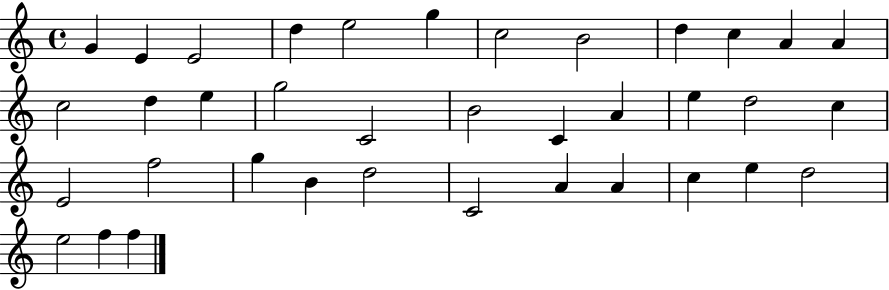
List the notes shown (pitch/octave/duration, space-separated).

G4/q E4/q E4/h D5/q E5/h G5/q C5/h B4/h D5/q C5/q A4/q A4/q C5/h D5/q E5/q G5/h C4/h B4/h C4/q A4/q E5/q D5/h C5/q E4/h F5/h G5/q B4/q D5/h C4/h A4/q A4/q C5/q E5/q D5/h E5/h F5/q F5/q